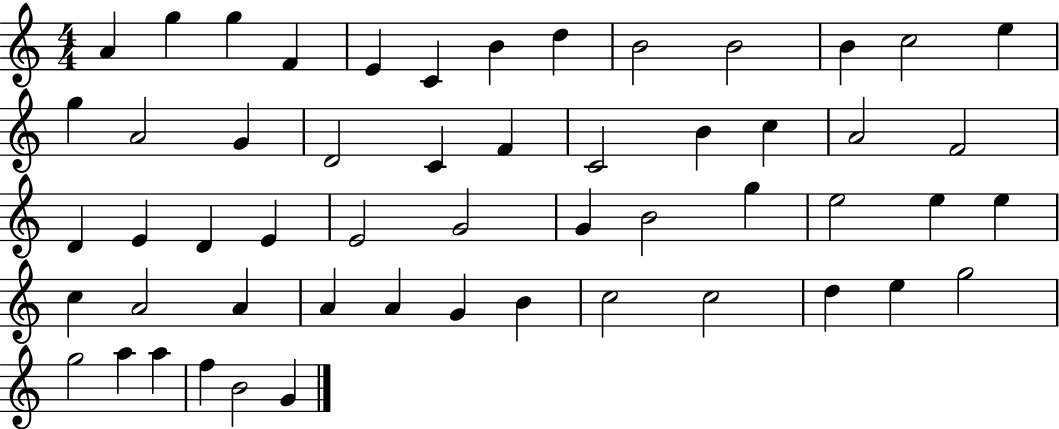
A4/q G5/q G5/q F4/q E4/q C4/q B4/q D5/q B4/h B4/h B4/q C5/h E5/q G5/q A4/h G4/q D4/h C4/q F4/q C4/h B4/q C5/q A4/h F4/h D4/q E4/q D4/q E4/q E4/h G4/h G4/q B4/h G5/q E5/h E5/q E5/q C5/q A4/h A4/q A4/q A4/q G4/q B4/q C5/h C5/h D5/q E5/q G5/h G5/h A5/q A5/q F5/q B4/h G4/q